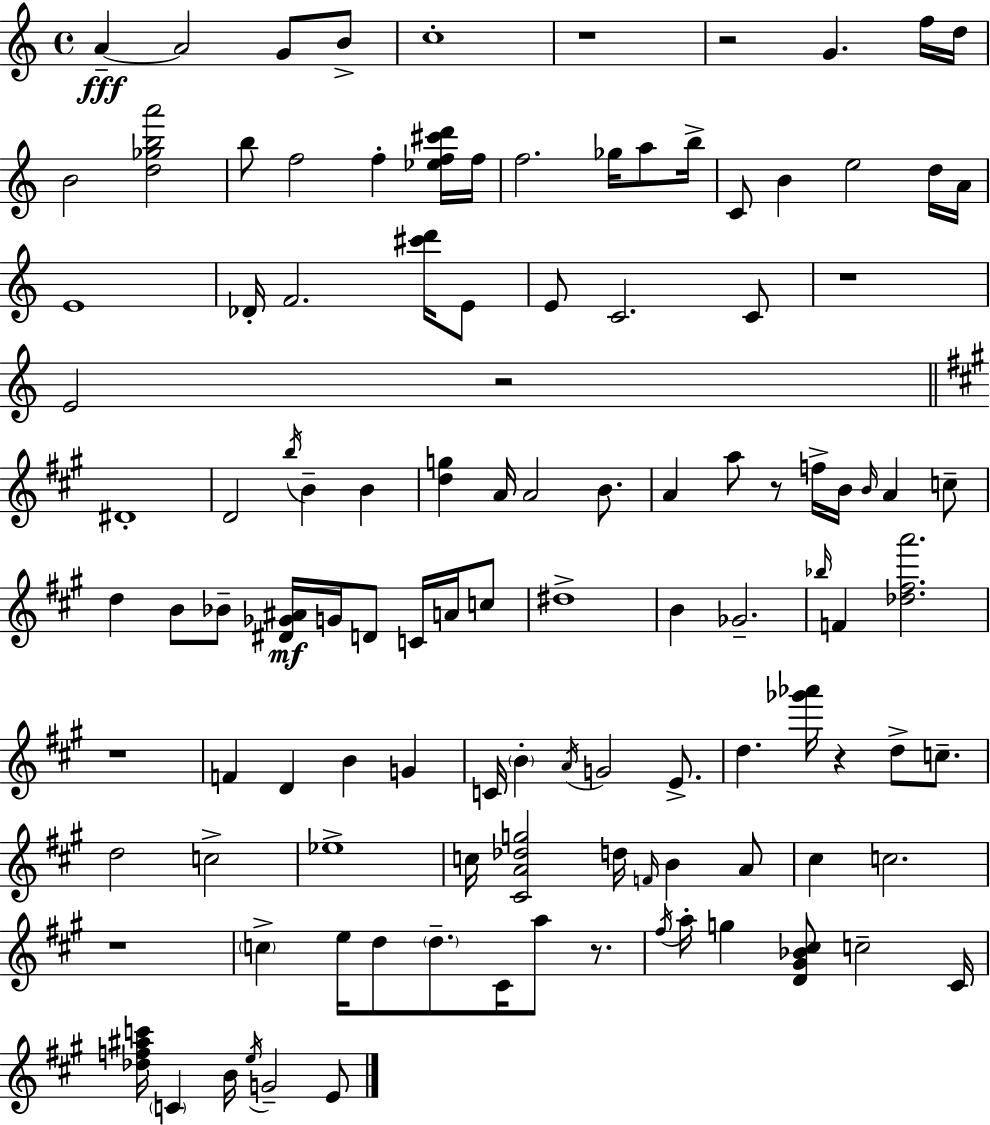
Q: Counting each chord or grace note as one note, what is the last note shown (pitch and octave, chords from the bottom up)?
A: E4